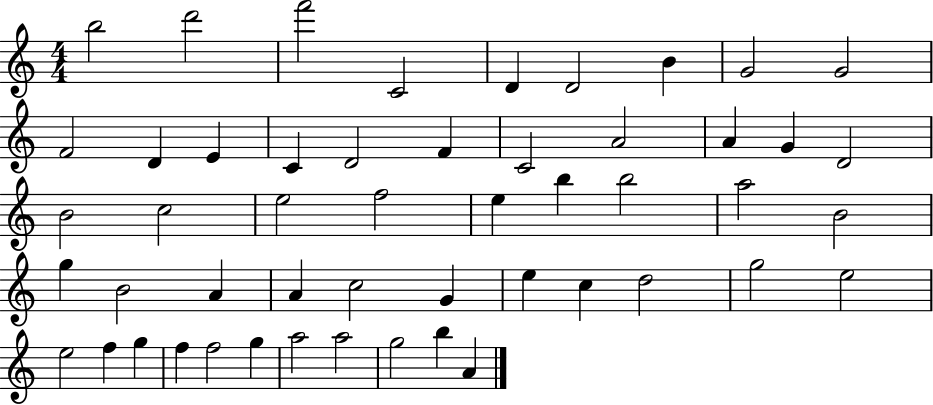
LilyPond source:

{
  \clef treble
  \numericTimeSignature
  \time 4/4
  \key c \major
  b''2 d'''2 | f'''2 c'2 | d'4 d'2 b'4 | g'2 g'2 | \break f'2 d'4 e'4 | c'4 d'2 f'4 | c'2 a'2 | a'4 g'4 d'2 | \break b'2 c''2 | e''2 f''2 | e''4 b''4 b''2 | a''2 b'2 | \break g''4 b'2 a'4 | a'4 c''2 g'4 | e''4 c''4 d''2 | g''2 e''2 | \break e''2 f''4 g''4 | f''4 f''2 g''4 | a''2 a''2 | g''2 b''4 a'4 | \break \bar "|."
}